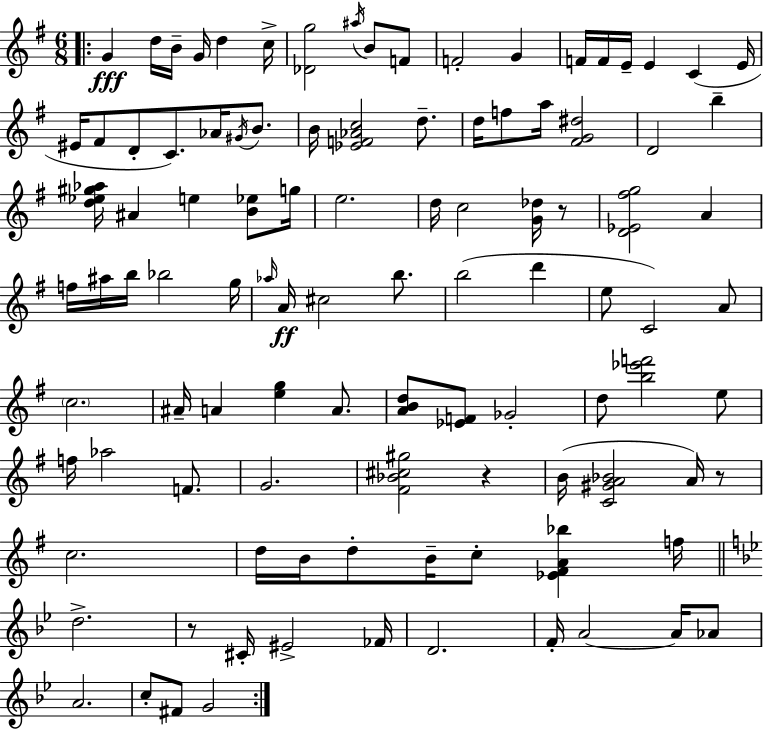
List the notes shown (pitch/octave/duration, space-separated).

G4/q D5/s B4/s G4/s D5/q C5/s [Db4,G5]/h {A#5/s} B4/e F4/e F4/h G4/q F4/s F4/s E4/s E4/q C4/q E4/s E#4/s F#4/e D4/e C4/e. Ab4/s {G#4/s} B4/e. B4/s [Eb4,F4,Ab4,C5]/h D5/e. D5/s F5/e A5/s [F#4,G4,D#5]/h D4/h B5/q [D5,Eb5,G#5,Ab5]/s A#4/q E5/q [B4,Eb5]/e G5/s E5/h. D5/s C5/h [G4,Db5]/s R/e [D4,Eb4,F#5,G5]/h A4/q F5/s A#5/s B5/s Bb5/h G5/s {Ab5/s} A4/s C#5/h B5/e. B5/h D6/q E5/e C4/h A4/e C5/h. A#4/s A4/q [E5,G5]/q A4/e. [A4,B4,D5]/e [Eb4,F4]/e Gb4/h D5/e [B5,Eb6,F6]/h E5/e F5/s Ab5/h F4/e. G4/h. [F#4,Bb4,C#5,G#5]/h R/q B4/s [C4,G#4,A4,Bb4]/h A4/s R/e C5/h. D5/s B4/s D5/e B4/s C5/e [Eb4,F#4,A4,Bb5]/q F5/s D5/h. R/e C#4/s E#4/h Fb4/s D4/h. F4/s A4/h A4/s Ab4/e A4/h. C5/e F#4/e G4/h